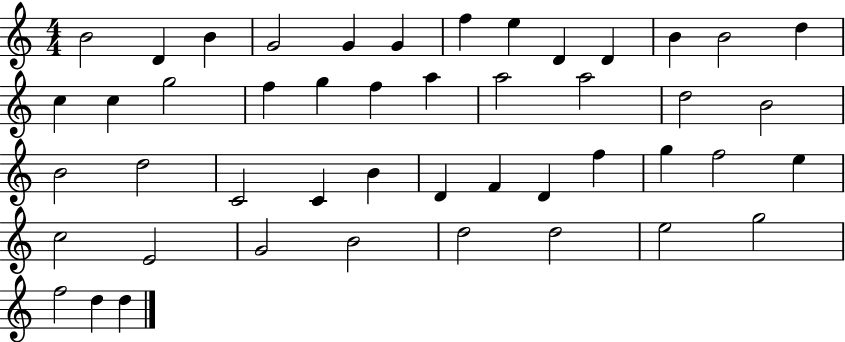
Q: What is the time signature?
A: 4/4